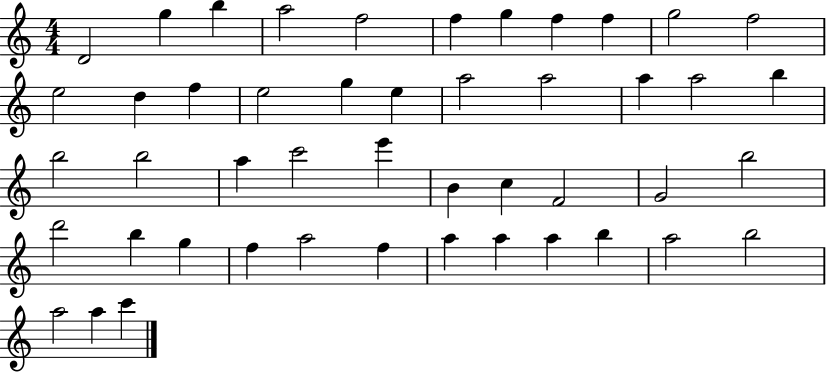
{
  \clef treble
  \numericTimeSignature
  \time 4/4
  \key c \major
  d'2 g''4 b''4 | a''2 f''2 | f''4 g''4 f''4 f''4 | g''2 f''2 | \break e''2 d''4 f''4 | e''2 g''4 e''4 | a''2 a''2 | a''4 a''2 b''4 | \break b''2 b''2 | a''4 c'''2 e'''4 | b'4 c''4 f'2 | g'2 b''2 | \break d'''2 b''4 g''4 | f''4 a''2 f''4 | a''4 a''4 a''4 b''4 | a''2 b''2 | \break a''2 a''4 c'''4 | \bar "|."
}